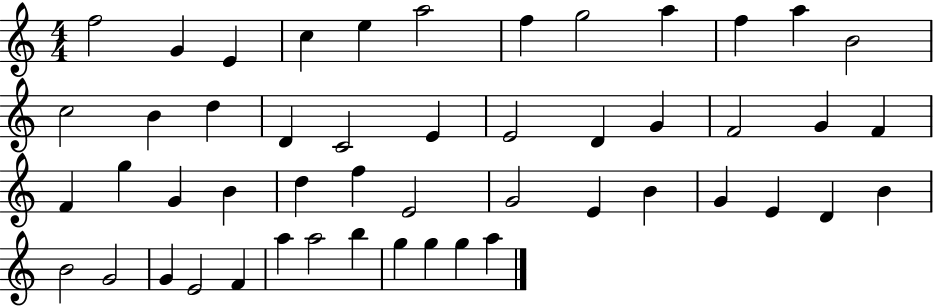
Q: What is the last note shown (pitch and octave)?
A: A5